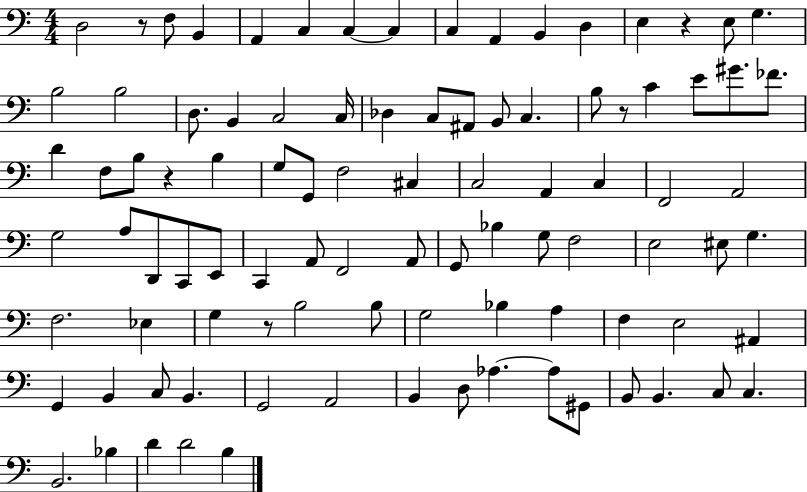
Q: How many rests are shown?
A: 5